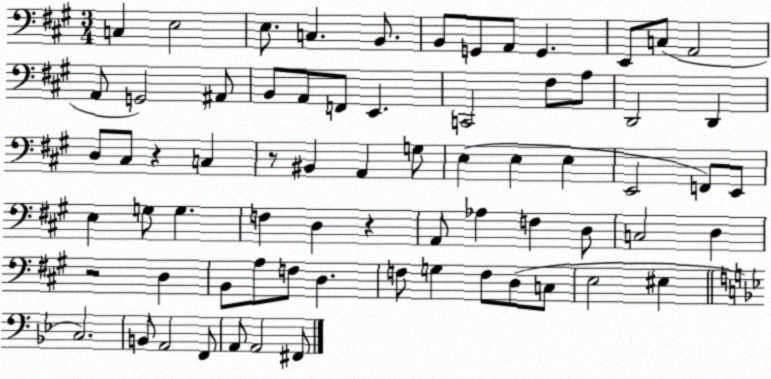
X:1
T:
M:3/4
L:1/8
K:A clef=bass
=C,2 E,4 | E,3/2 =C,3 B,,3/2 | B,, =G,, A,, =G,,3 | E,, (=C, A,,4 |
A,, =G,,4) ^A,, | B,, A,, =F,, E,,3 | =C,,4 F, A, | D,,4 D,,2 |
D, C, z2 =C,2 | z ^B,,2 A,,2 =G, | (E,2 E,2 E,2 | E,,4 =F,,) E,, |
E,2 =G, =G,3 | =F,2 D,2 z2 | A,, _A,2 =F,2 D, | =C,4 D,2 |
z4 D,2 | B,, A, =F, D,3 | =F, =G,2 =F, (D, =C, | E,4 ^E,2 ||
K:Gm clef=bass
C,6) | =B,, A,,4 F,, | A,, A,,4 ^F,, |]